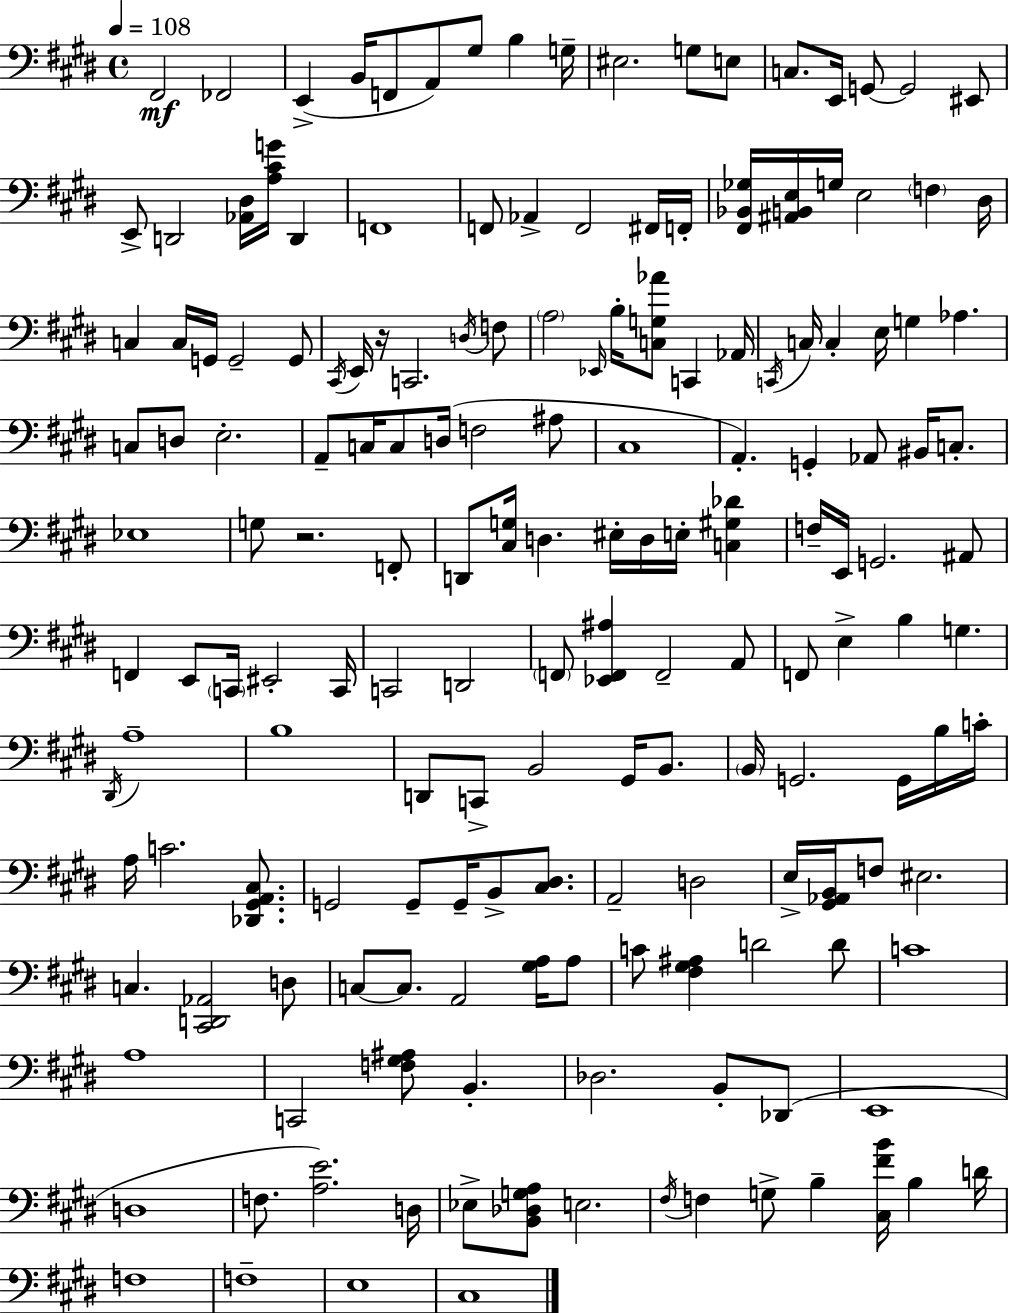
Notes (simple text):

F#2/h Fb2/h E2/q B2/s F2/e A2/e G#3/e B3/q G3/s E#3/h. G3/e E3/e C3/e. E2/s G2/e G2/h E#2/e E2/e D2/h [Ab2,D#3]/s [A3,C#4,G4]/s D2/q F2/w F2/e Ab2/q F2/h F#2/s F2/s [F#2,Bb2,Gb3]/s [A#2,B2,E3]/s G3/s E3/h F3/q D#3/s C3/q C3/s G2/s G2/h G2/e {C#2/s} E2/s R/s C2/h. {D3/s} F3/e A3/h {Eb2/s} B3/s [C3,G3,Ab4]/e C2/q Ab2/s {C2/s} C3/s C3/q E3/s G3/q Ab3/q. C3/e D3/e E3/h. A2/e C3/s C3/e D3/s F3/h A#3/e C#3/w A2/q. G2/q Ab2/e B#2/s C3/e. Eb3/w G3/e R/h. F2/e D2/e [C#3,G3]/s D3/q. E#3/s D3/s E3/s [C3,G#3,Db4]/q F3/s E2/s G2/h. A#2/e F2/q E2/e C2/s E#2/h C2/s C2/h D2/h F2/e [Eb2,F2,A#3]/q F2/h A2/e F2/e E3/q B3/q G3/q. {D#2/s} A3/w B3/w D2/e C2/e B2/h G#2/s B2/e. B2/s G2/h. G2/s B3/s C4/s A3/s C4/h. [Db2,G#2,A2,C#3]/e. G2/h G2/e G2/s B2/e [C#3,D#3]/e. A2/h D3/h E3/s [G#2,Ab2,B2]/s F3/e E#3/h. C3/q. [C#2,D2,Ab2]/h D3/e C3/e C3/e. A2/h [G#3,A3]/s A3/e C4/e [F#3,G#3,A#3]/q D4/h D4/e C4/w A3/w C2/h [F3,G#3,A#3]/e B2/q. Db3/h. B2/e Db2/e E2/w D3/w F3/e. [A3,E4]/h. D3/s Eb3/e [B2,Db3,G3,A3]/e E3/h. {F#3/s} F3/q G3/e B3/q [C#3,F#4,B4]/s B3/q D4/s F3/w F3/w E3/w C#3/w